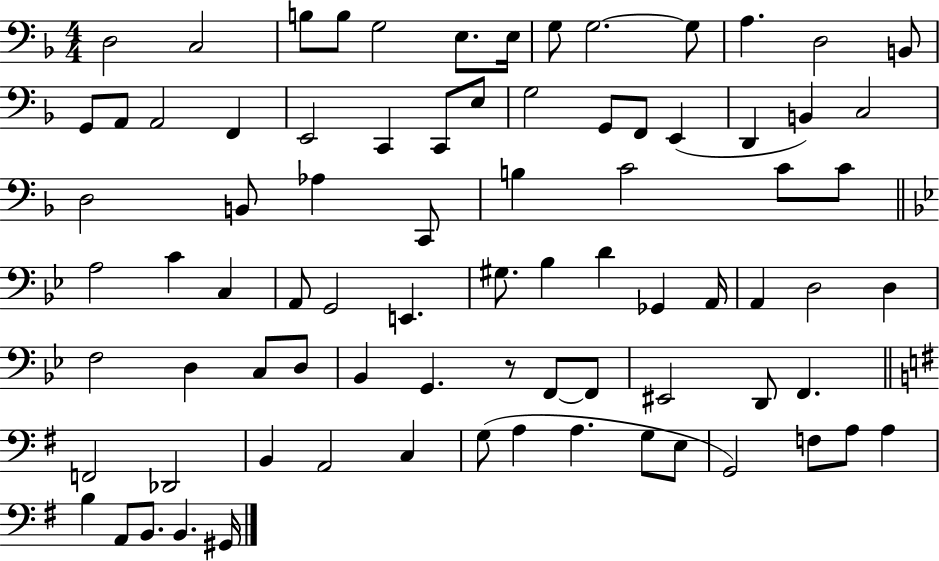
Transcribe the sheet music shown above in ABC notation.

X:1
T:
M:4/4
L:1/8
K:F clef=bass
D,4 C,4 | =B, =B, G,4 E,3/2 E,/2 | G, G,6- G, | A,3 D,4 =B,, |
G,, A,, A,,4 F,,2 | E,,4 C,,2 C,, E, | G,4 G,, F,, (E,,2 | D,,2 =B,,2) C,4 |
D,4 =B,, _A,2 C,, | =B,2 C4 C C ||
K:Bb clef=bass
A,4 C2 C,2 | A,, G,,4 =E,,3 | ^G,3/2 B,2 D2 _G,,2 A,,/2 | A,,2 D,4 D,2 |
F,4 D,2 C, D, | B,,2 G,,3 z F,,- F,, | ^E,,4 D,, F,,3 ||
K:G clef=bass
=F,,4 _D,,4 | B,,2 A,,4 C,2 | (G, A,2 A,3 G, E, | G,,4) =F, A, A,2 |
B,2 A,, B,,3/2 B,,3 ^G,,/2 |]